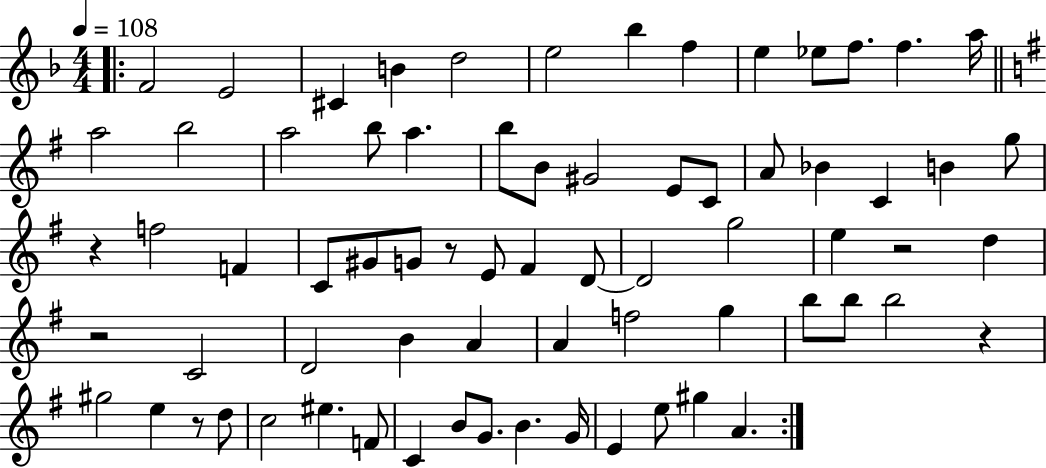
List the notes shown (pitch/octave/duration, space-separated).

F4/h E4/h C#4/q B4/q D5/h E5/h Bb5/q F5/q E5/q Eb5/e F5/e. F5/q. A5/s A5/h B5/h A5/h B5/e A5/q. B5/e B4/e G#4/h E4/e C4/e A4/e Bb4/q C4/q B4/q G5/e R/q F5/h F4/q C4/e G#4/e G4/e R/e E4/e F#4/q D4/e D4/h G5/h E5/q R/h D5/q R/h C4/h D4/h B4/q A4/q A4/q F5/h G5/q B5/e B5/e B5/h R/q G#5/h E5/q R/e D5/e C5/h E#5/q. F4/e C4/q B4/e G4/e. B4/q. G4/s E4/q E5/e G#5/q A4/q.